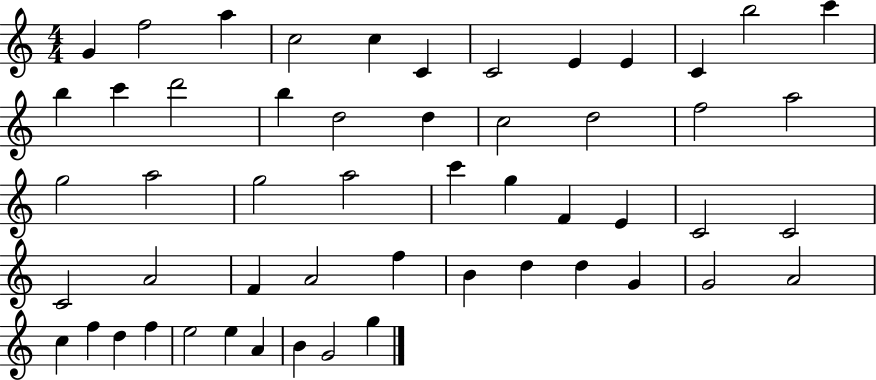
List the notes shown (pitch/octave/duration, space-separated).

G4/q F5/h A5/q C5/h C5/q C4/q C4/h E4/q E4/q C4/q B5/h C6/q B5/q C6/q D6/h B5/q D5/h D5/q C5/h D5/h F5/h A5/h G5/h A5/h G5/h A5/h C6/q G5/q F4/q E4/q C4/h C4/h C4/h A4/h F4/q A4/h F5/q B4/q D5/q D5/q G4/q G4/h A4/h C5/q F5/q D5/q F5/q E5/h E5/q A4/q B4/q G4/h G5/q